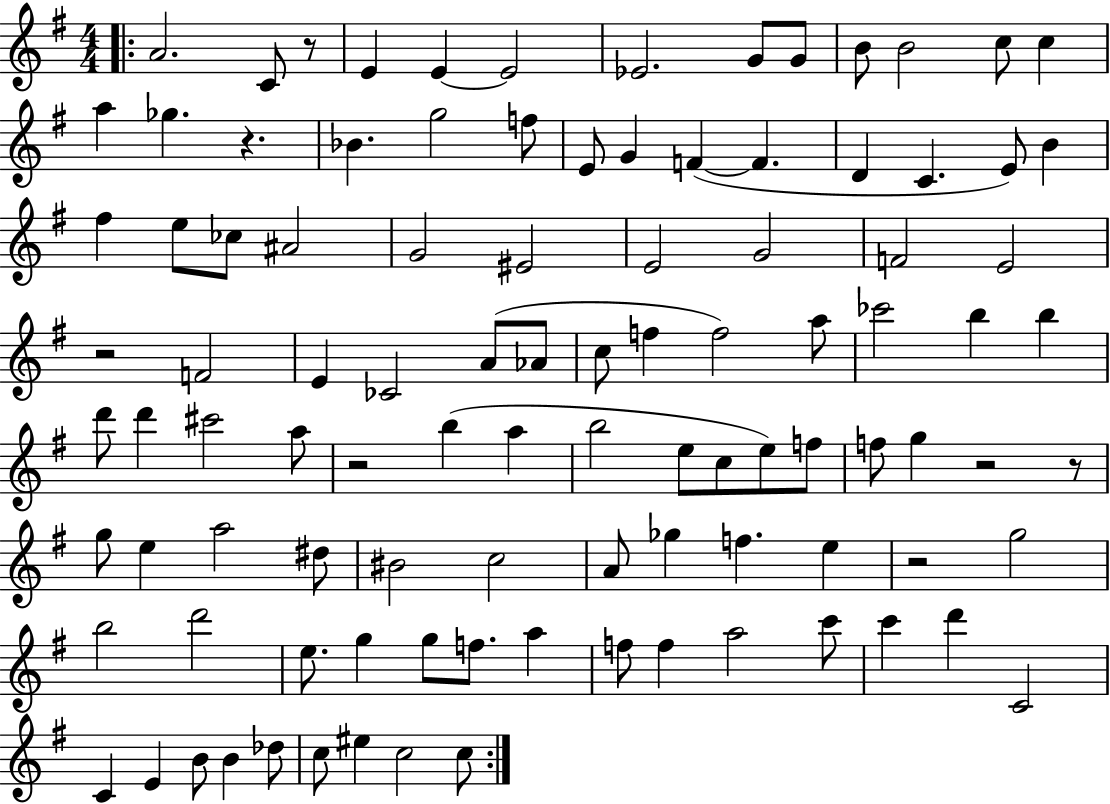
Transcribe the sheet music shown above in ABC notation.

X:1
T:
M:4/4
L:1/8
K:G
|: A6 C z | E2 E2- E4 | _E6 G G | B B4 c c2 |
a2 _g3 z3 | _B3 g4 =f | E G2 (=F2- =F3 | D2 C3 E) B2 |
f2 e _c ^A4 | G4 ^E4 | E4 G4 | =F4 E4 |
z4 =F4 | E2 _C4 (A _A | c =f2 =f4) a | _c'4 b2 b2 |
d' d'2 ^c'4 a | z4 (b2 a2 | b4 e c e) =f | =f g2 z4 z |
g e2 a4 ^d | ^B4 c4 | A _g2 =f3 e2 | z4 g4 |
b4 d'4 | e3/2 g2 g =f3/2 a2 | =f =f2 a4 c' | c'2 d'2 C4 |
C2 E2 B B2 _d | c ^e2 c4 c :|